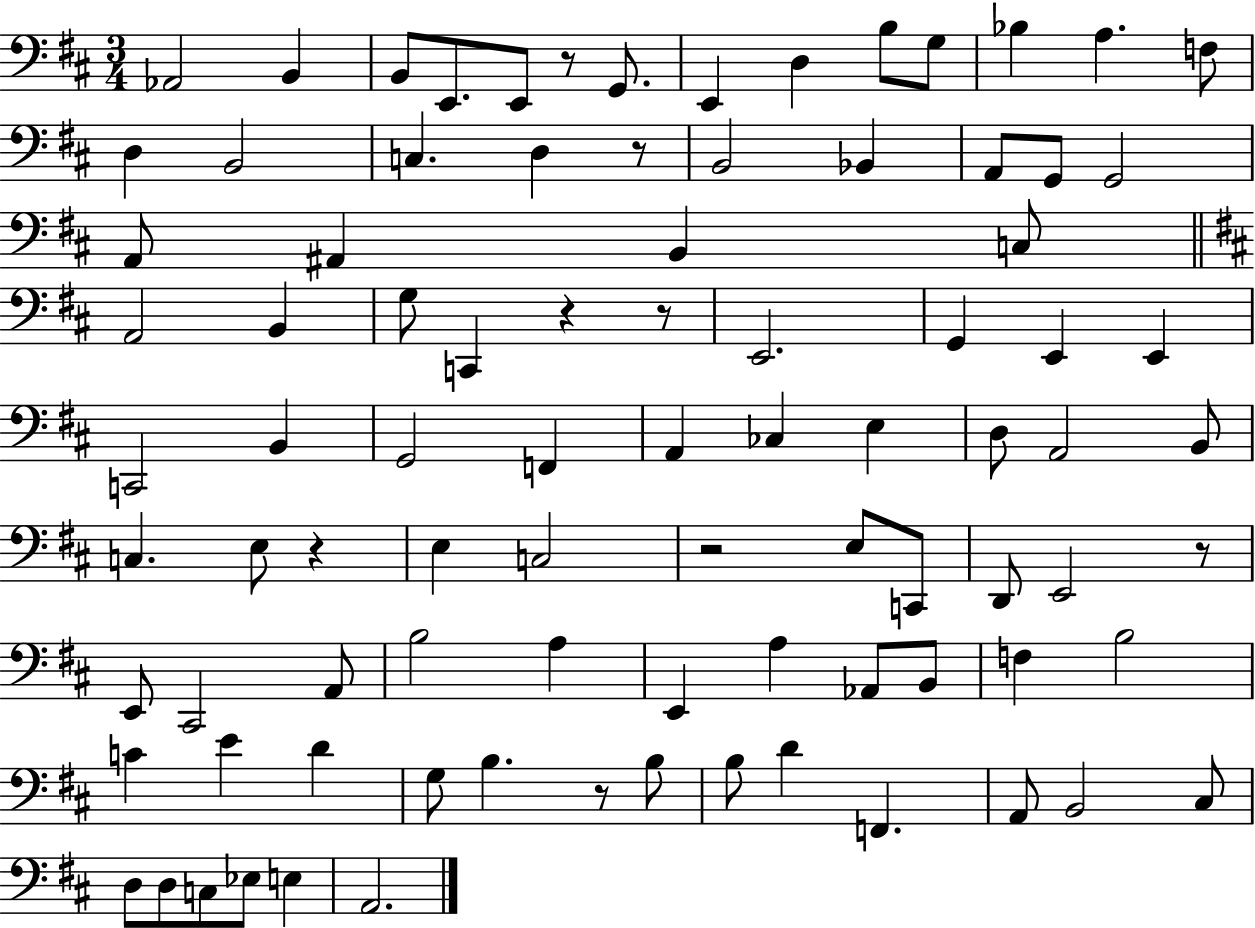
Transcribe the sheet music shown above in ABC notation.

X:1
T:
M:3/4
L:1/8
K:D clef=bass
_A,,4 B,,2 | B,, E,,3/2 E,, z G,,3/2 | E,,2 D,2 B, G, | _B,2 A,3 =F, |
D,2 B,,4 | =C,3 D,2 z | B,,4 _B,,2 | A,, G,, G,,4 |
A,, ^A,,2 B,,2 =C, ||
K:D clef=bass
A,,4 B,,2 | G, =C,,2 z2 z | E,,6 | G,,2 E,,2 E,,2 |
=C,,4 B,,2 | G,,4 =F,,2 | A,,2 _C,2 E,2 | D, A,,4 B,, |
=C,3 E, z2 | E,2 =C,4 | z4 E, =C,, | D,, E,,4 z |
E,, C,,4 A,, | B,4 A,2 | E,,2 A,2 _A,, B,, | =F,2 B,4 |
=C2 E2 D2 | G, B,3 z B, | B, D2 =F,,3 | A,, B,,4 C, |
D, D, =C, _E, =E,2 | A,,6 |]